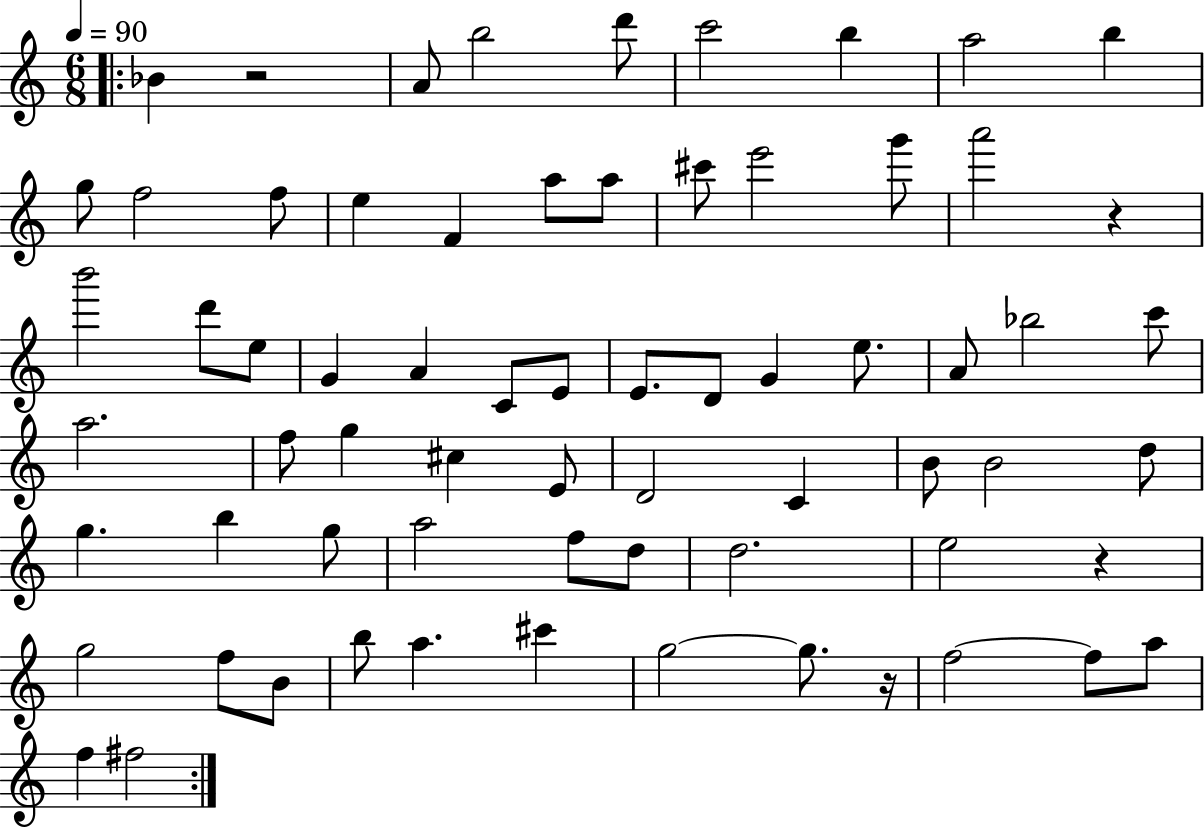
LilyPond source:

{
  \clef treble
  \numericTimeSignature
  \time 6/8
  \key c \major
  \tempo 4 = 90
  \repeat volta 2 { \bar ".|:" bes'4 r2 | a'8 b''2 d'''8 | c'''2 b''4 | a''2 b''4 | \break g''8 f''2 f''8 | e''4 f'4 a''8 a''8 | cis'''8 e'''2 g'''8 | a'''2 r4 | \break b'''2 d'''8 e''8 | g'4 a'4 c'8 e'8 | e'8. d'8 g'4 e''8. | a'8 bes''2 c'''8 | \break a''2. | f''8 g''4 cis''4 e'8 | d'2 c'4 | b'8 b'2 d''8 | \break g''4. b''4 g''8 | a''2 f''8 d''8 | d''2. | e''2 r4 | \break g''2 f''8 b'8 | b''8 a''4. cis'''4 | g''2~ g''8. r16 | f''2~ f''8 a''8 | \break f''4 fis''2 | }
}